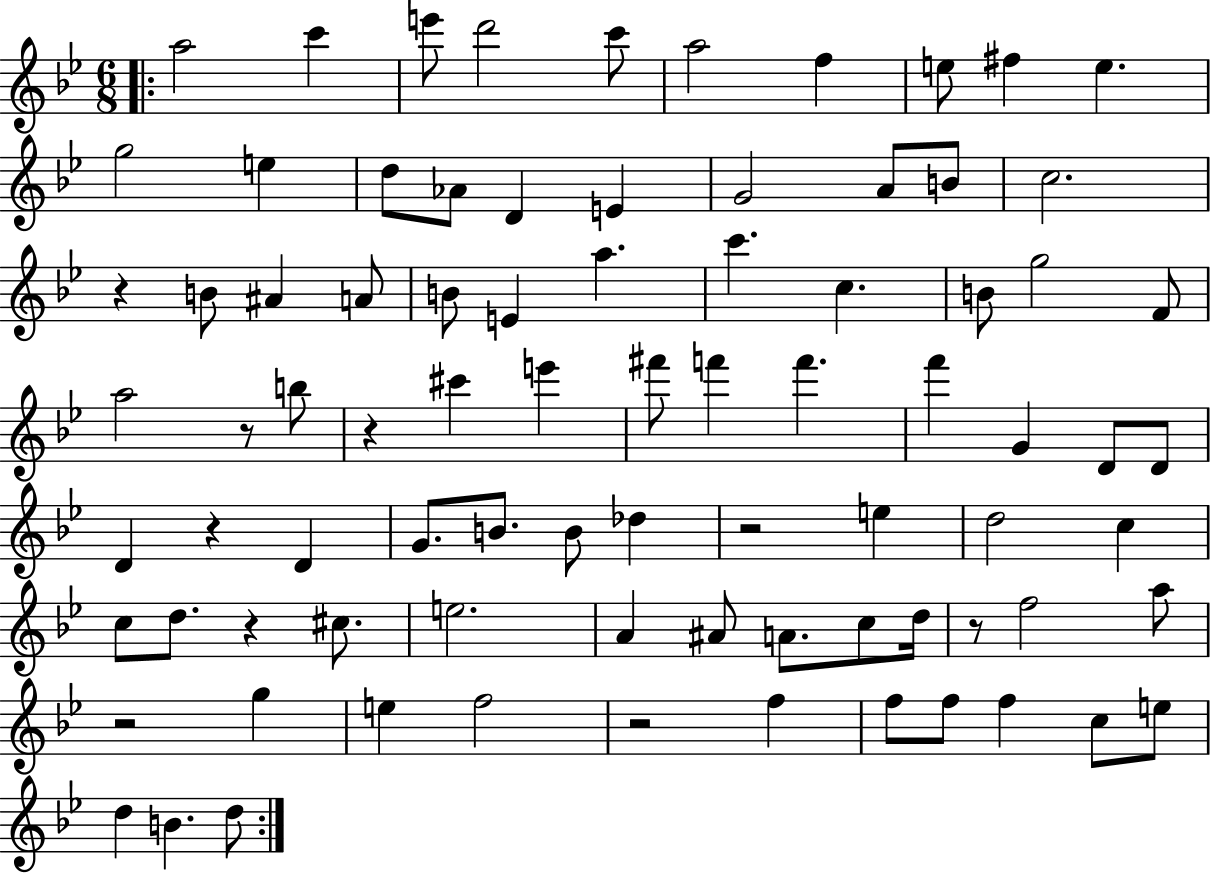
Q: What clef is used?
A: treble